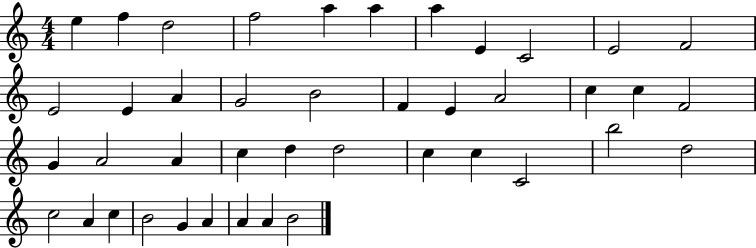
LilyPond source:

{
  \clef treble
  \numericTimeSignature
  \time 4/4
  \key c \major
  e''4 f''4 d''2 | f''2 a''4 a''4 | a''4 e'4 c'2 | e'2 f'2 | \break e'2 e'4 a'4 | g'2 b'2 | f'4 e'4 a'2 | c''4 c''4 f'2 | \break g'4 a'2 a'4 | c''4 d''4 d''2 | c''4 c''4 c'2 | b''2 d''2 | \break c''2 a'4 c''4 | b'2 g'4 a'4 | a'4 a'4 b'2 | \bar "|."
}